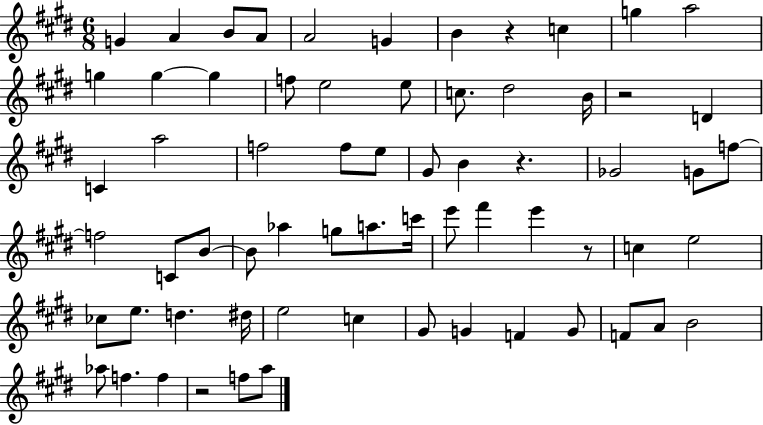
G4/q A4/q B4/e A4/e A4/h G4/q B4/q R/q C5/q G5/q A5/h G5/q G5/q G5/q F5/e E5/h E5/e C5/e. D#5/h B4/s R/h D4/q C4/q A5/h F5/h F5/e E5/e G#4/e B4/q R/q. Gb4/h G4/e F5/e F5/h C4/e B4/e B4/e Ab5/q G5/e A5/e. C6/s E6/e F#6/q E6/q R/e C5/q E5/h Cb5/e E5/e. D5/q. D#5/s E5/h C5/q G#4/e G4/q F4/q G4/e F4/e A4/e B4/h Ab5/e F5/q. F5/q R/h F5/e A5/e